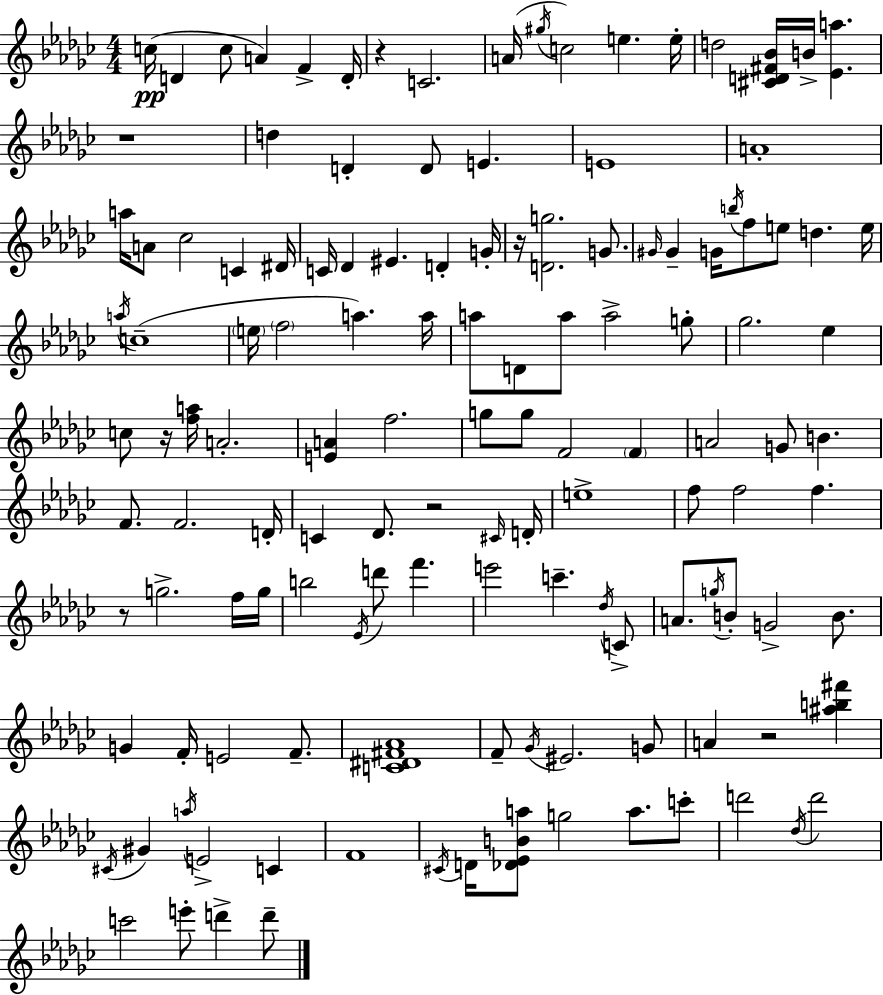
{
  \clef treble
  \numericTimeSignature
  \time 4/4
  \key ees \minor
  c''16(\pp d'4 c''8 a'4) f'4-> d'16-. | r4 c'2. | a'16( \acciaccatura { gis''16 } c''2) e''4. e''16-. | d''2 <cis' d' fis' bes'>16 b'16-> <ees' a''>4. | \break r1 | d''4 d'4-. d'8 e'4. | e'1 | a'1-. | \break a''16 a'8 ces''2 c'4 dis'16 | c'16 des'4 eis'4. d'4-. g'16-. | r16 <d' g''>2. g'8. | \grace { gis'16 } gis'4-- g'16 \acciaccatura { b''16 } f''8 e''8 d''4. e''16 | \break \acciaccatura { a''16 } c''1--( | \parenthesize e''16 \parenthesize f''2 a''4.) a''16 | a''8 d'8 a''8 a''2-> g''8-. | ges''2. ees''4 | \break c''8 r16 <f'' a''>16 a'2.-. | <e' a'>4 f''2. | g''8 g''8 f'2 \parenthesize f'4 | a'2 g'8 b'4. | \break f'8. f'2. d'16-. | c'4 des'8. r2 \grace { cis'16 } d'16-. | e''1-> | f''8 f''2 f''4. | \break r8 g''2.-> f''16 g''16 | b''2 \acciaccatura { ees'16 } d'''8 f'''4. | e'''2 c'''4.-- \acciaccatura { des''16 } c'8-> | a'8. \acciaccatura { g''16 } b'8-. g'2-> b'8. | \break g'4 f'16-. e'2 f'8.-- | <c' dis' fis' aes'>1 | f'8-- \acciaccatura { ges'16 } eis'2. g'8 | a'4 r2 <ais'' b'' fis'''>4 | \break \acciaccatura { cis'16 } gis'4 \acciaccatura { a''16 } e'2-> c'4 | f'1 | \acciaccatura { cis'16 } d'16 <des' ees' b' a''>8 g''2 a''8. c'''8-. | d'''2 \acciaccatura { des''16 } d'''2 | \break c'''2 e'''8-. d'''4-> d'''8-- | \bar "|."
}